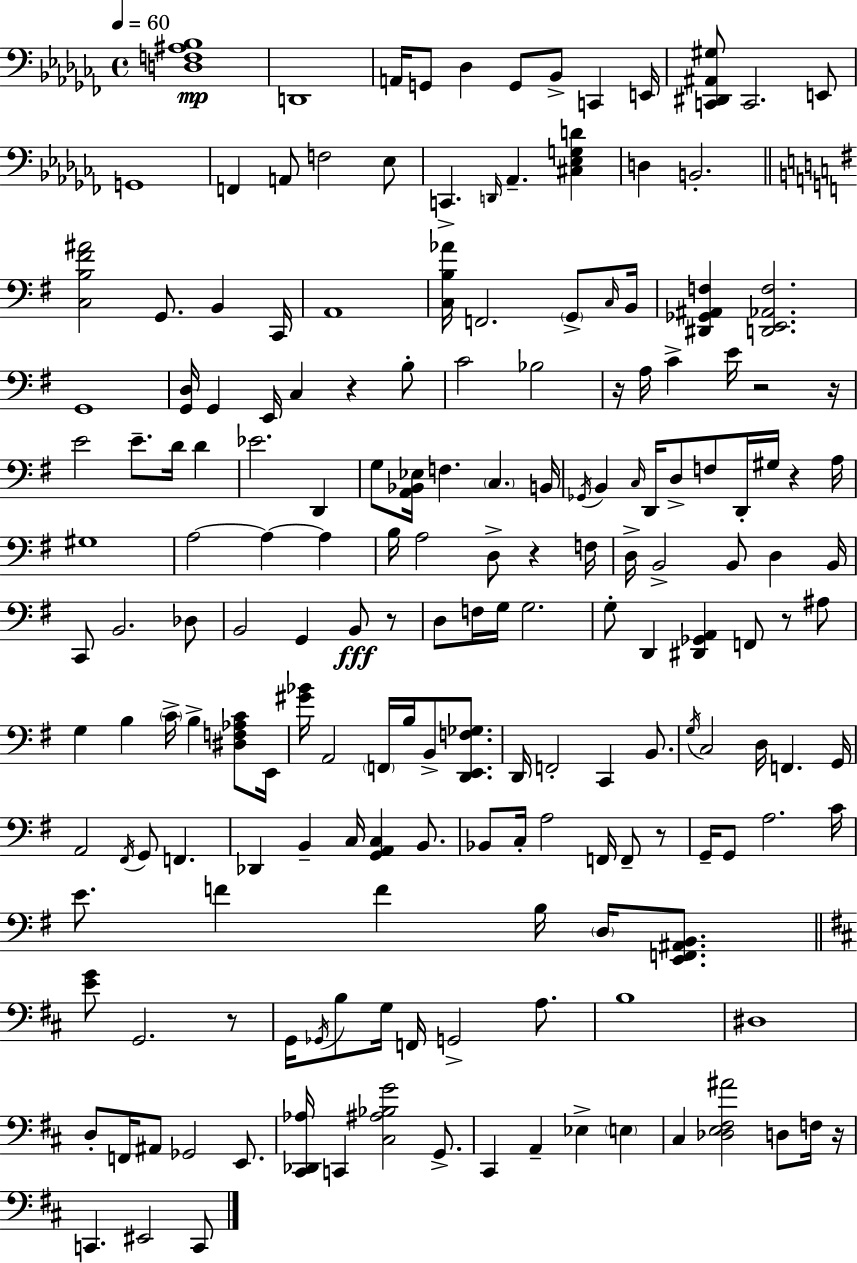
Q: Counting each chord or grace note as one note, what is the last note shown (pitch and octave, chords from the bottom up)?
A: C2